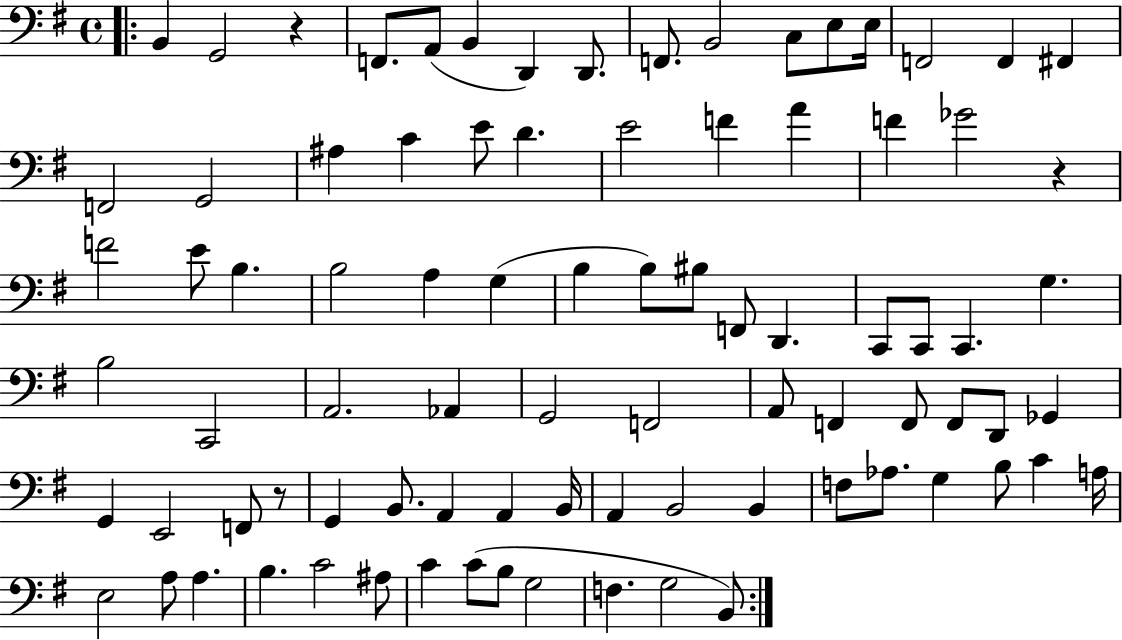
X:1
T:
M:C
L:1/8
K:G clef=bass
|: B,,2 G,,4 z2 | =F,,3/2 (A,, B,,2 D,,2) D,,3/2 | =F,,3/2 B,,4 C, E, E,/2 | =F,,4 =F,,2 ^F,,2 |
=F,,4 G,,4 | ^A,2 C2 E D3 | E4 =F2 A2 | =F2 _G4 z2 |
=F4 E B,3 | B,4 A,2 (G,2 | B,2 B,) ^B, =F,, D,,3 | C,, C,, C,,3 G,3 |
B,4 C,,4 | A,,6 _A,,2 | G,,4 =F,,4 | A,, =F,,2 =F,, =F,, D,, _G,,2 |
G,,2 E,,4 =F,, z | G,,2 B,,3/2 A,,2 A,,2 B,,/2 | A,,2 B,,4 B,,2 | =F, _A,3/2 G,2 B, C2 =A,/2 |
E,4 A, A,3 | B,3 C4 ^A, | C2 (C B, G,4 | =F,3 G,4 B,,) :|